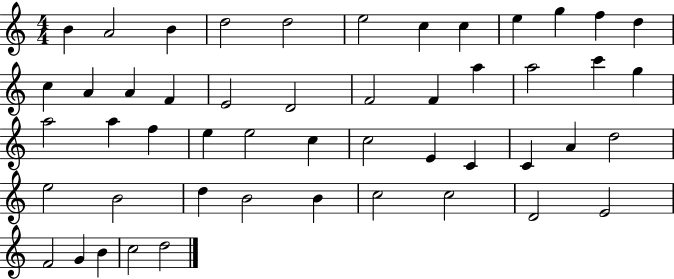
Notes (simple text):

B4/q A4/h B4/q D5/h D5/h E5/h C5/q C5/q E5/q G5/q F5/q D5/q C5/q A4/q A4/q F4/q E4/h D4/h F4/h F4/q A5/q A5/h C6/q G5/q A5/h A5/q F5/q E5/q E5/h C5/q C5/h E4/q C4/q C4/q A4/q D5/h E5/h B4/h D5/q B4/h B4/q C5/h C5/h D4/h E4/h F4/h G4/q B4/q C5/h D5/h